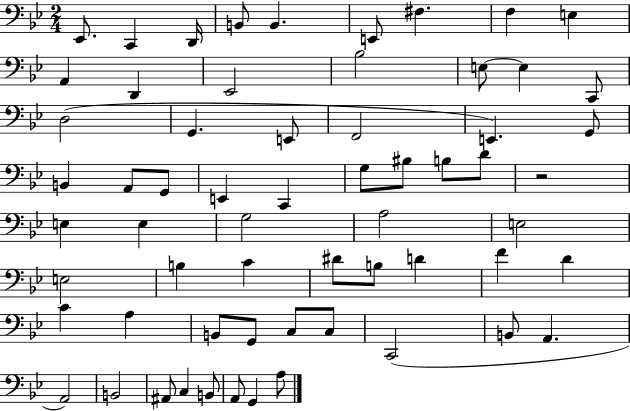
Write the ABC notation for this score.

X:1
T:
M:2/4
L:1/8
K:Bb clef=bass
E,,3/2 C,,2 D,,/2 | =B,, =B,,3 | =E,, ^F,3 | F,2 =E,2 |
A,,2 D,,2 | E,,4 | B,4 | =E,- =E,2 C,, |
(D,4 | G,,3 =E,, | F,,4 | =E,,3) G,, |
=B,,2 A,, G,, | =E,,2 C,,2 | G, ^B, =B, D | z4 |
=E,2 =E,2 | G,4 | A,4 | =E,4 |
=E,4 | =B,2 C2 | ^D =B, =D2 | F2 D2 |
C2 A,2 | =B,, G,, C, C, | (C,,4 | =B,, A,,3 |
A,,4) | =B,,4 | ^A,, C,2 =B,, | A,, G,,2 A, |]